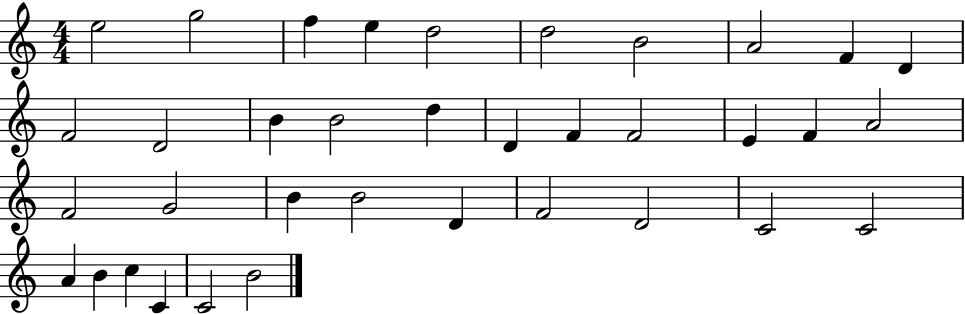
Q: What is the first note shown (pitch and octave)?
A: E5